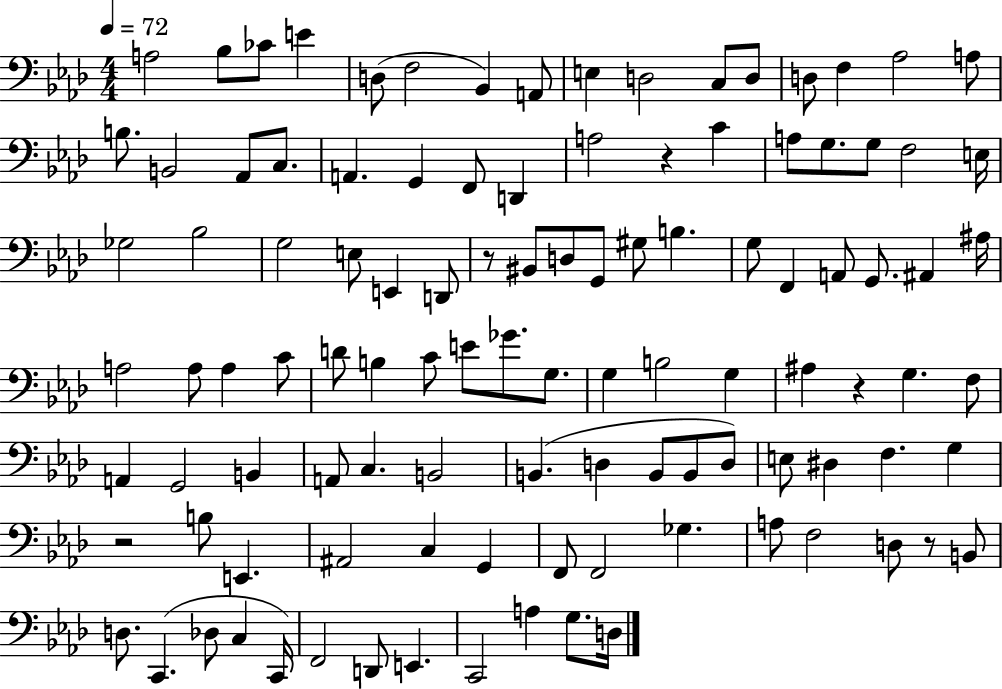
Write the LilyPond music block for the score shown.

{
  \clef bass
  \numericTimeSignature
  \time 4/4
  \key aes \major
  \tempo 4 = 72
  a2 bes8 ces'8 e'4 | d8( f2 bes,4) a,8 | e4 d2 c8 d8 | d8 f4 aes2 a8 | \break b8. b,2 aes,8 c8. | a,4. g,4 f,8 d,4 | a2 r4 c'4 | a8 g8. g8 f2 e16 | \break ges2 bes2 | g2 e8 e,4 d,8 | r8 bis,8 d8 g,8 gis8 b4. | g8 f,4 a,8 g,8. ais,4 ais16 | \break a2 a8 a4 c'8 | d'8 b4 c'8 e'8 ges'8. g8. | g4 b2 g4 | ais4 r4 g4. f8 | \break a,4 g,2 b,4 | a,8 c4. b,2 | b,4.( d4 b,8 b,8 d8) | e8 dis4 f4. g4 | \break r2 b8 e,4. | ais,2 c4 g,4 | f,8 f,2 ges4. | a8 f2 d8 r8 b,8 | \break d8. c,4.( des8 c4 c,16) | f,2 d,8 e,4. | c,2 a4 g8. d16 | \bar "|."
}